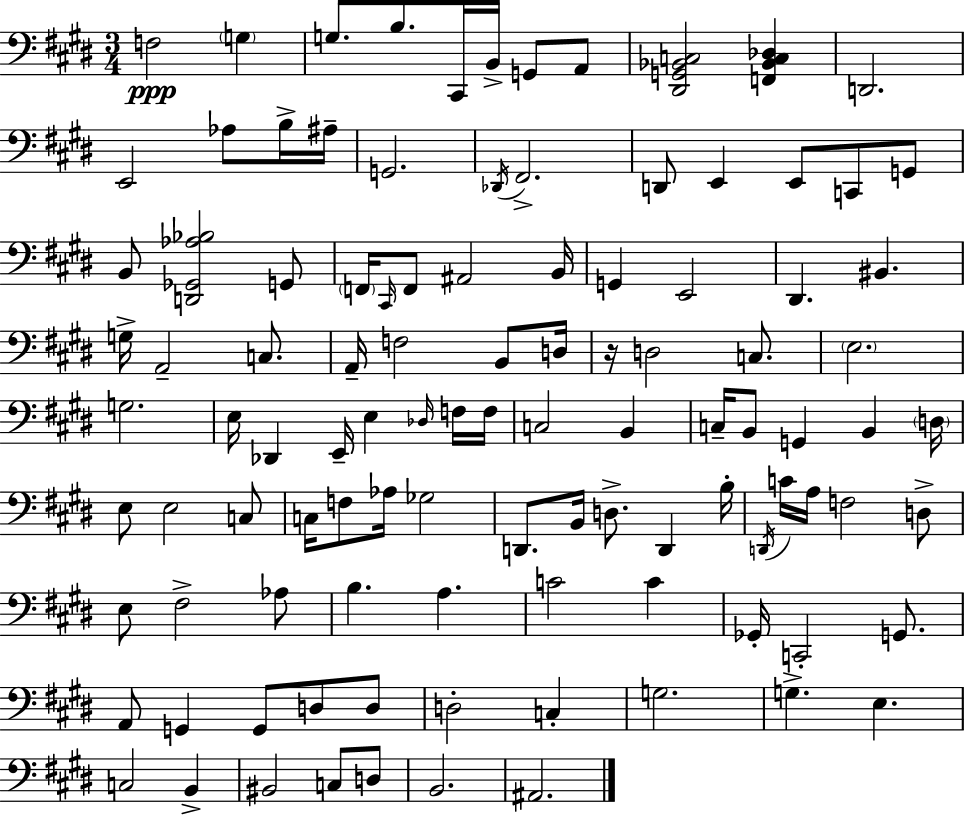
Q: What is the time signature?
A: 3/4